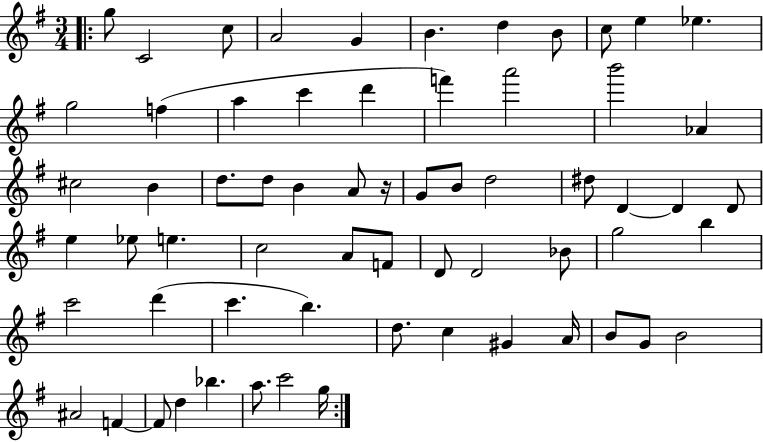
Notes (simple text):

G5/e C4/h C5/e A4/h G4/q B4/q. D5/q B4/e C5/e E5/q Eb5/q. G5/h F5/q A5/q C6/q D6/q F6/q A6/h B6/h Ab4/q C#5/h B4/q D5/e. D5/e B4/q A4/e R/s G4/e B4/e D5/h D#5/e D4/q D4/q D4/e E5/q Eb5/e E5/q. C5/h A4/e F4/e D4/e D4/h Bb4/e G5/h B5/q C6/h D6/q C6/q. B5/q. D5/e. C5/q G#4/q A4/s B4/e G4/e B4/h A#4/h F4/q F4/e D5/q Bb5/q. A5/e. C6/h G5/s